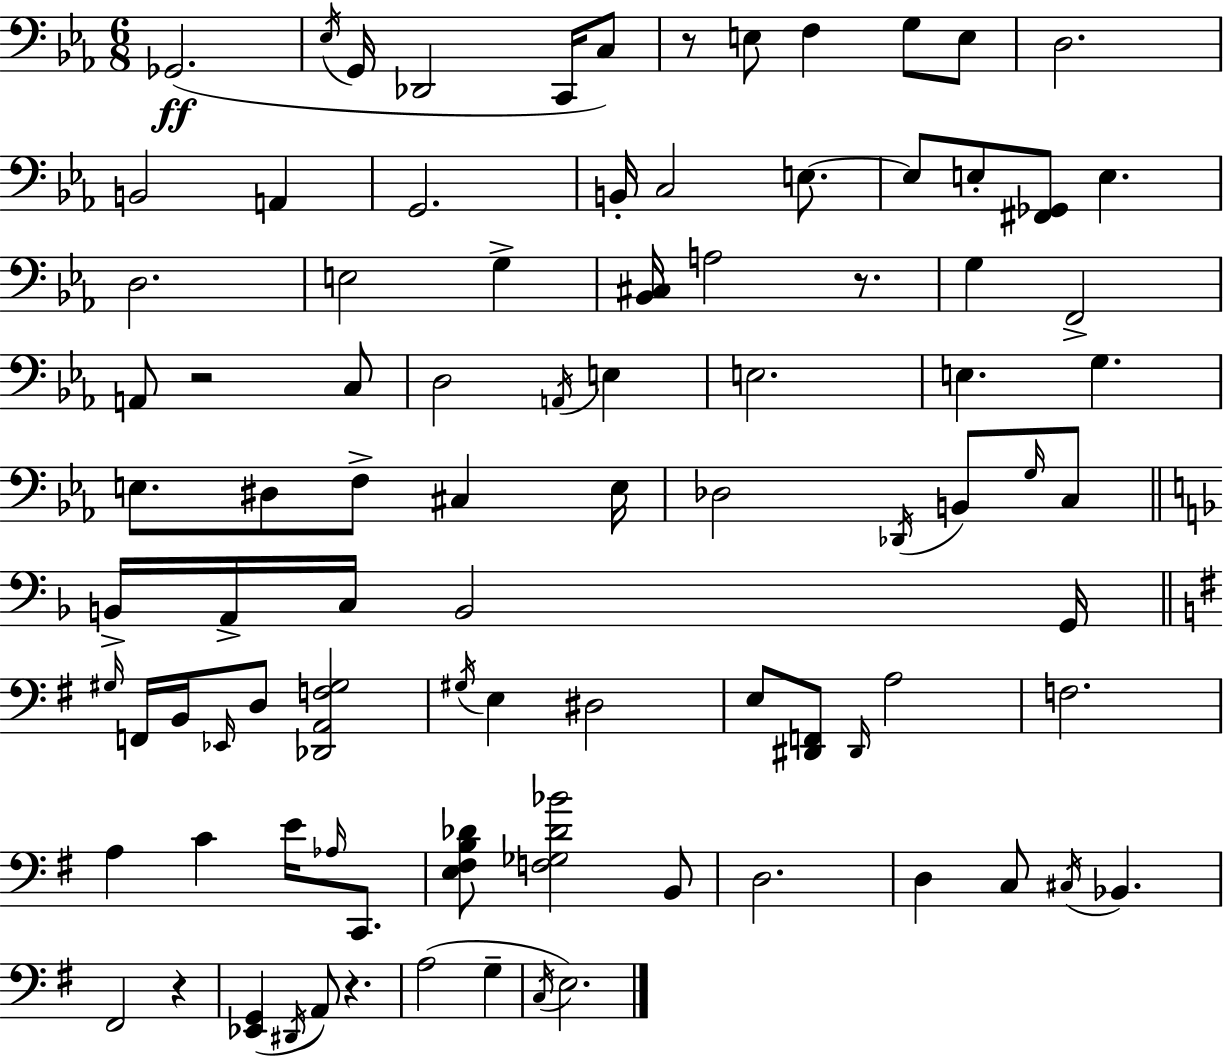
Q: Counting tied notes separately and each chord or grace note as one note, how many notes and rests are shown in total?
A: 91